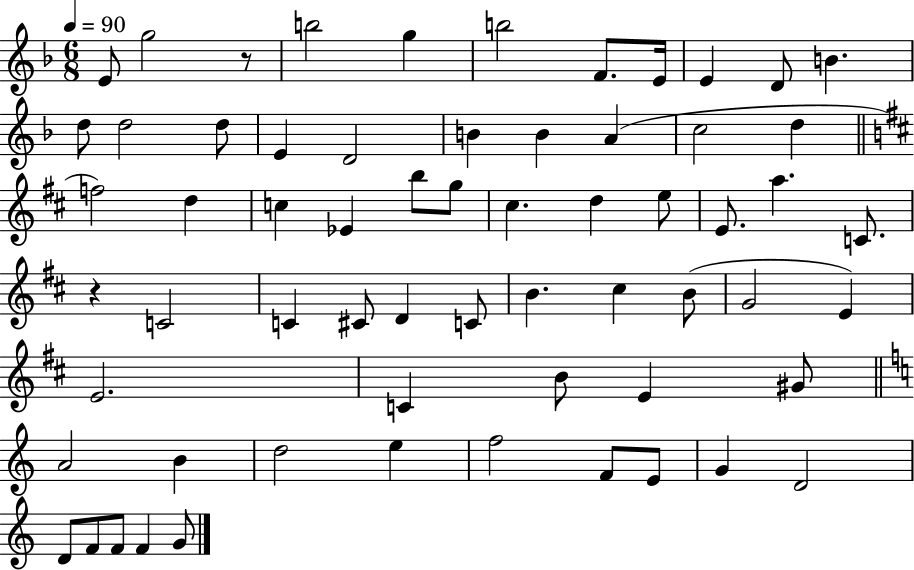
{
  \clef treble
  \numericTimeSignature
  \time 6/8
  \key f \major
  \tempo 4 = 90
  e'8 g''2 r8 | b''2 g''4 | b''2 f'8. e'16 | e'4 d'8 b'4. | \break d''8 d''2 d''8 | e'4 d'2 | b'4 b'4 a'4( | c''2 d''4 | \break \bar "||" \break \key d \major f''2) d''4 | c''4 ees'4 b''8 g''8 | cis''4. d''4 e''8 | e'8. a''4. c'8. | \break r4 c'2 | c'4 cis'8 d'4 c'8 | b'4. cis''4 b'8( | g'2 e'4) | \break e'2. | c'4 b'8 e'4 gis'8 | \bar "||" \break \key c \major a'2 b'4 | d''2 e''4 | f''2 f'8 e'8 | g'4 d'2 | \break d'8 f'8 f'8 f'4 g'8 | \bar "|."
}